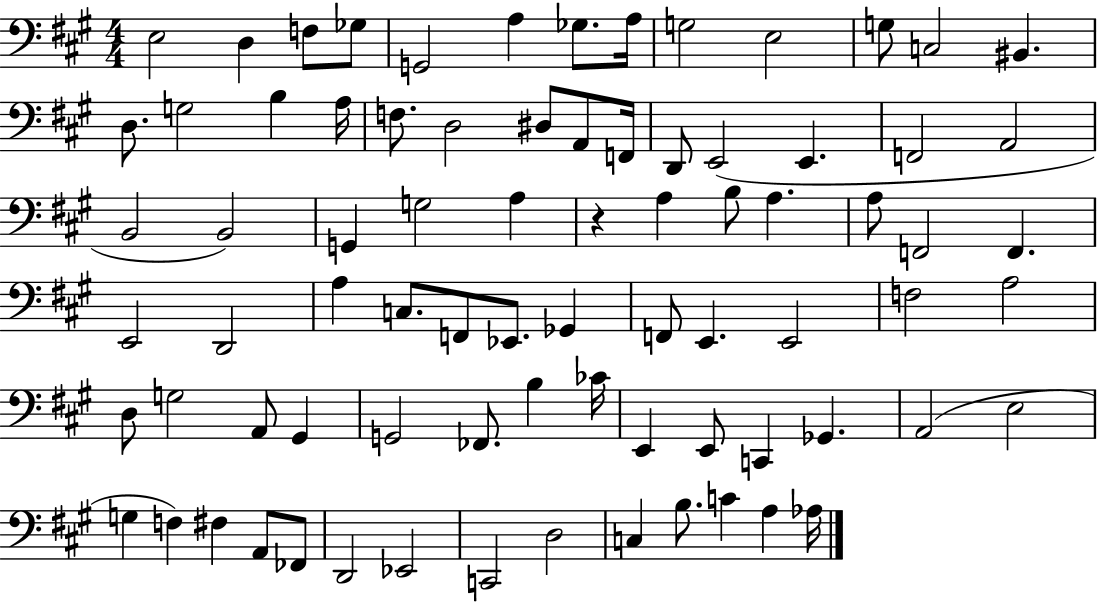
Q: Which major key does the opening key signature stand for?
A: A major